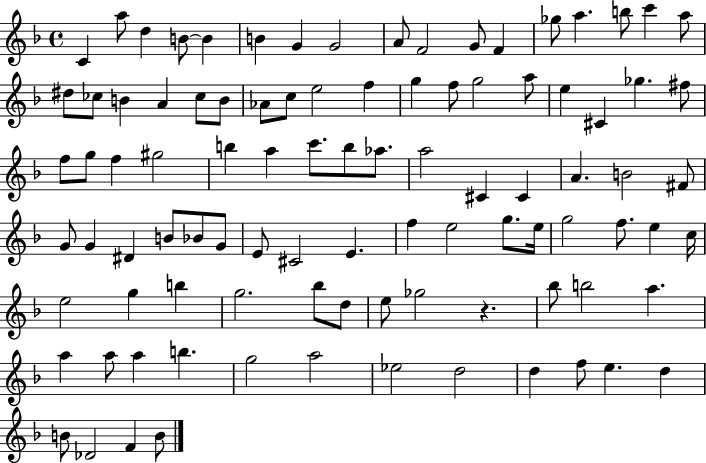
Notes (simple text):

C4/q A5/e D5/q B4/e B4/q B4/q G4/q G4/h A4/e F4/h G4/e F4/q Gb5/e A5/q. B5/e C6/q A5/e D#5/e Cb5/e B4/q A4/q Cb5/e B4/e Ab4/e C5/e E5/h F5/q G5/q F5/e G5/h A5/e E5/q C#4/q Gb5/q. F#5/e F5/e G5/e F5/q G#5/h B5/q A5/q C6/e. B5/e Ab5/e. A5/h C#4/q C#4/q A4/q. B4/h F#4/e G4/e G4/q D#4/q B4/e Bb4/e G4/e E4/e C#4/h E4/q. F5/q E5/h G5/e. E5/s G5/h F5/e. E5/q C5/s E5/h G5/q B5/q G5/h. Bb5/e D5/e E5/e Gb5/h R/q. Bb5/e B5/h A5/q. A5/q A5/e A5/q B5/q. G5/h A5/h Eb5/h D5/h D5/q F5/e E5/q. D5/q B4/e Db4/h F4/q B4/e